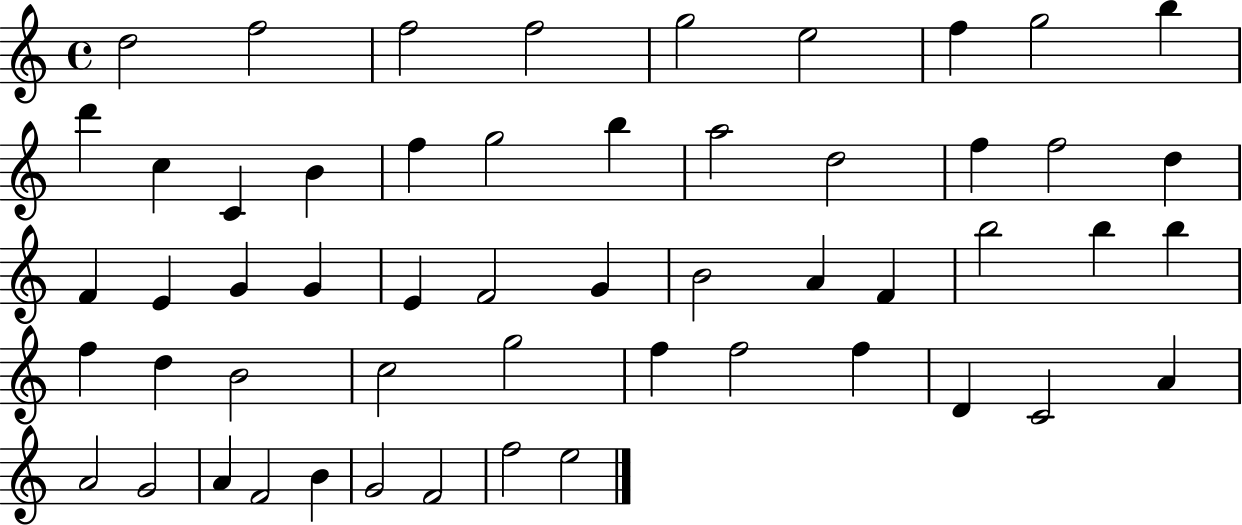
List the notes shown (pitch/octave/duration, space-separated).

D5/h F5/h F5/h F5/h G5/h E5/h F5/q G5/h B5/q D6/q C5/q C4/q B4/q F5/q G5/h B5/q A5/h D5/h F5/q F5/h D5/q F4/q E4/q G4/q G4/q E4/q F4/h G4/q B4/h A4/q F4/q B5/h B5/q B5/q F5/q D5/q B4/h C5/h G5/h F5/q F5/h F5/q D4/q C4/h A4/q A4/h G4/h A4/q F4/h B4/q G4/h F4/h F5/h E5/h